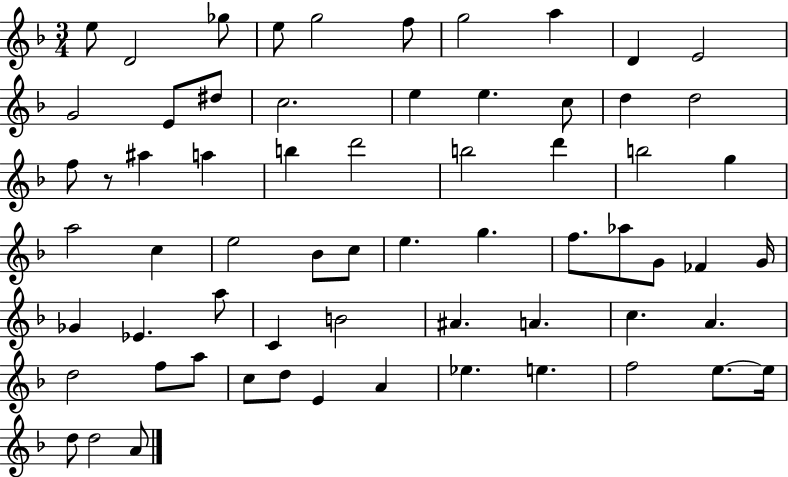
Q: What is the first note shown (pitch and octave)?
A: E5